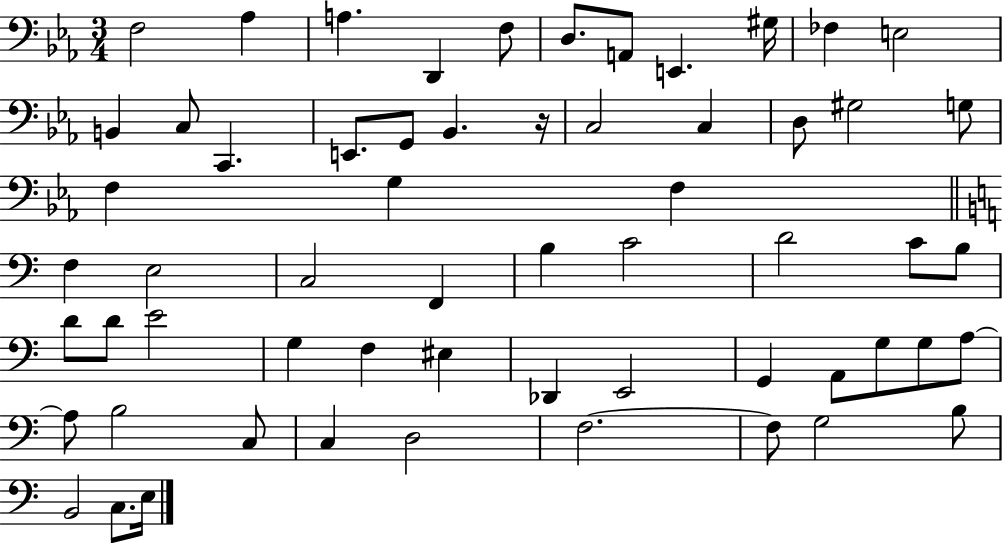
{
  \clef bass
  \numericTimeSignature
  \time 3/4
  \key ees \major
  f2 aes4 | a4. d,4 f8 | d8. a,8 e,4. gis16 | fes4 e2 | \break b,4 c8 c,4. | e,8. g,8 bes,4. r16 | c2 c4 | d8 gis2 g8 | \break f4 g4 f4 | \bar "||" \break \key a \minor f4 e2 | c2 f,4 | b4 c'2 | d'2 c'8 b8 | \break d'8 d'8 e'2 | g4 f4 eis4 | des,4 e,2 | g,4 a,8 g8 g8 a8~ | \break a8 b2 c8 | c4 d2 | f2.~ | f8 g2 b8 | \break b,2 c8. e16 | \bar "|."
}